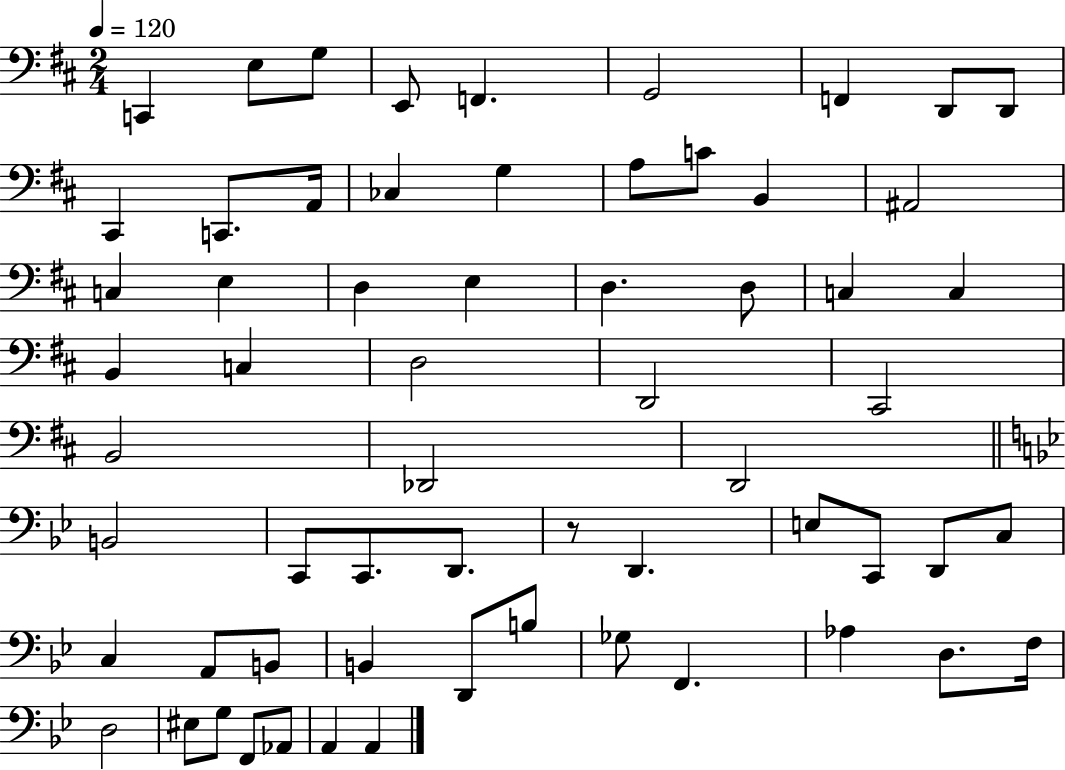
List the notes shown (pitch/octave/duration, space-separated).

C2/q E3/e G3/e E2/e F2/q. G2/h F2/q D2/e D2/e C#2/q C2/e. A2/s Cb3/q G3/q A3/e C4/e B2/q A#2/h C3/q E3/q D3/q E3/q D3/q. D3/e C3/q C3/q B2/q C3/q D3/h D2/h C#2/h B2/h Db2/h D2/h B2/h C2/e C2/e. D2/e. R/e D2/q. E3/e C2/e D2/e C3/e C3/q A2/e B2/e B2/q D2/e B3/e Gb3/e F2/q. Ab3/q D3/e. F3/s D3/h E#3/e G3/e F2/e Ab2/e A2/q A2/q